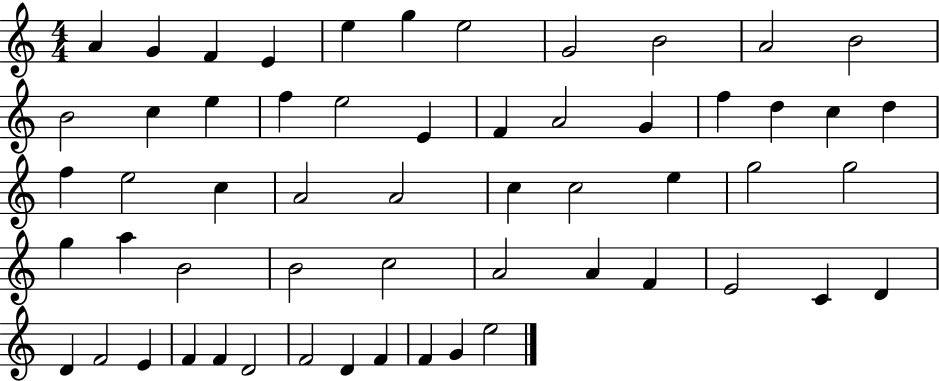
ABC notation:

X:1
T:
M:4/4
L:1/8
K:C
A2 G2 F2 E2 | e2 g2 e4 | G4 B4 | A4 B4 |
B4 c2 e2 | f2 e4 E2 | F2 A4 G2 | f2 d2 c2 d2 |
f2 e4 c2 | A4 A4 | c2 c4 e2 | g4 g4 |
g2 a2 B4 | B4 c4 | A4 A2 F2 | E4 C2 D2 |
D2 F4 E2 | F2 F2 D4 | F4 D2 F2 | F2 G2 e4 |]